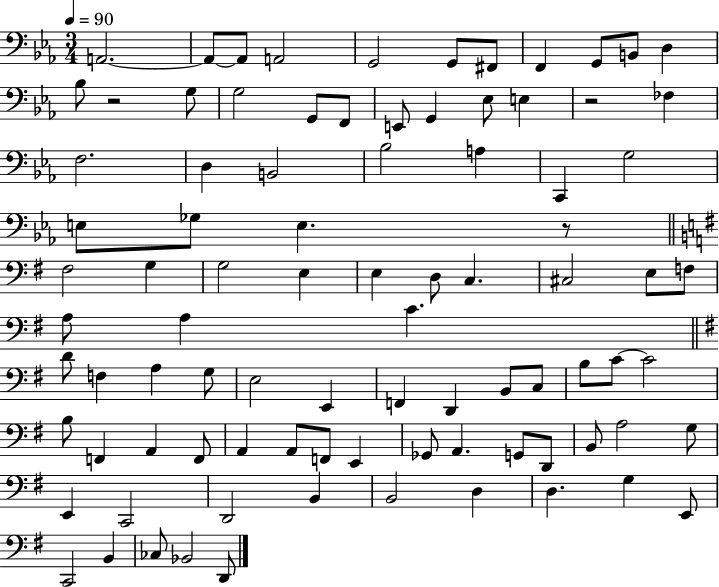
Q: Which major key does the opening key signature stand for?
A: Eb major